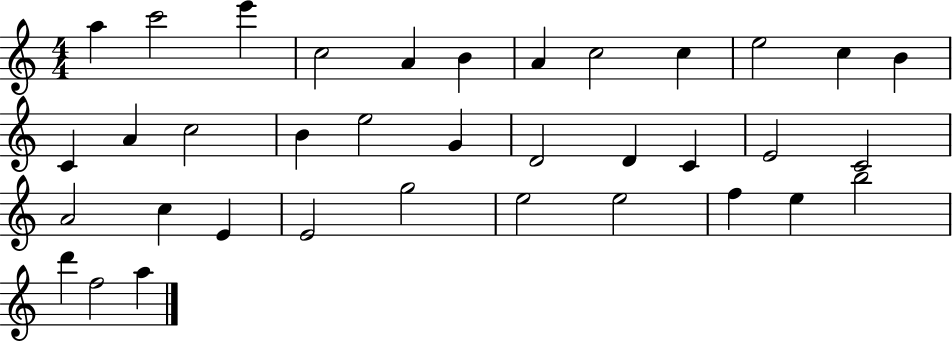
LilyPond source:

{
  \clef treble
  \numericTimeSignature
  \time 4/4
  \key c \major
  a''4 c'''2 e'''4 | c''2 a'4 b'4 | a'4 c''2 c''4 | e''2 c''4 b'4 | \break c'4 a'4 c''2 | b'4 e''2 g'4 | d'2 d'4 c'4 | e'2 c'2 | \break a'2 c''4 e'4 | e'2 g''2 | e''2 e''2 | f''4 e''4 b''2 | \break d'''4 f''2 a''4 | \bar "|."
}